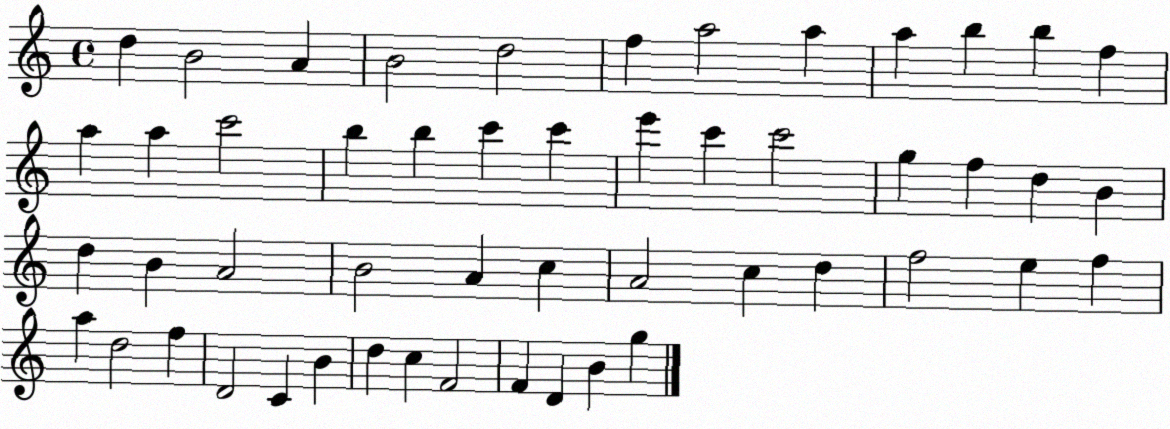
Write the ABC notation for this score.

X:1
T:
M:C
L:1/8
K:C
d2 B4 A2 | B4 d4 | f2 a4 a2 | a2 b2 b2 f2 |
a2 a2 c'4 | b2 b2 c'2 c'2 | e'2 c'2 c'4 | g2 f2 d2 B2 |
d2 B2 A4 | B4 A2 c2 | A4 c2 d2 | f4 e2 f2 |
a2 d4 f2 | D4 C2 B2 | d2 c2 F4 | F2 D2 B2 g2 |]